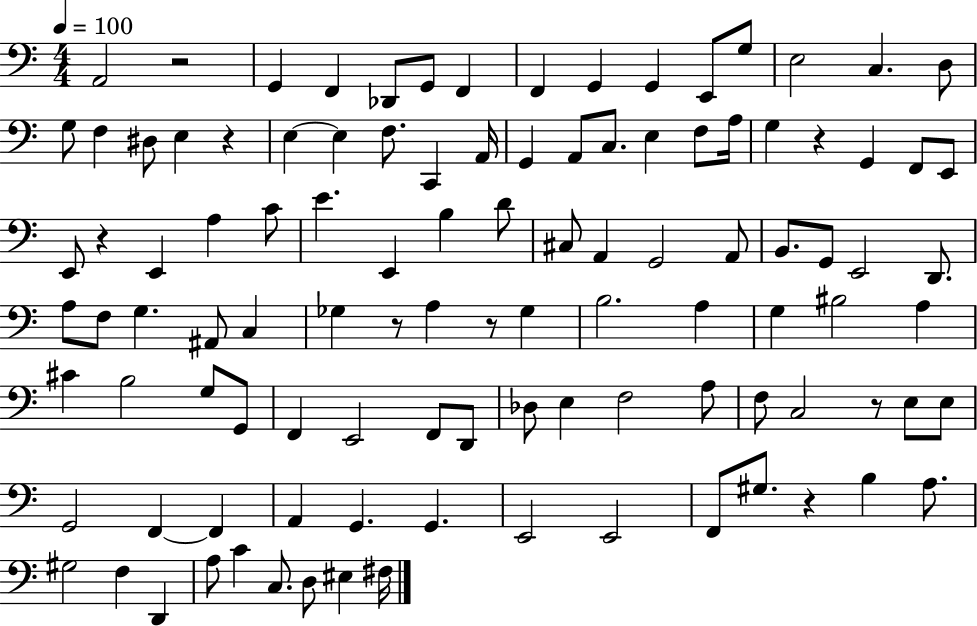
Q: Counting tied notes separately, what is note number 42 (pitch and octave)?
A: C#3